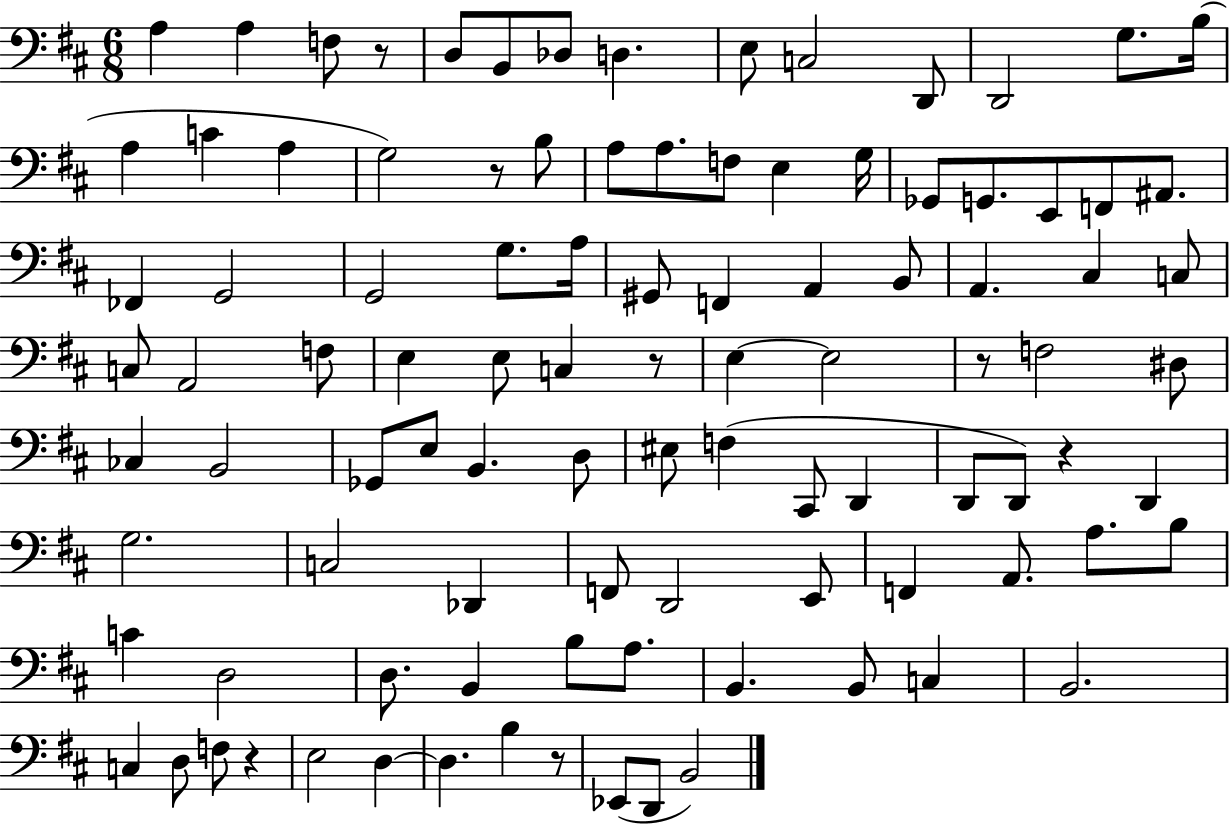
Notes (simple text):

A3/q A3/q F3/e R/e D3/e B2/e Db3/e D3/q. E3/e C3/h D2/e D2/h G3/e. B3/s A3/q C4/q A3/q G3/h R/e B3/e A3/e A3/e. F3/e E3/q G3/s Gb2/e G2/e. E2/e F2/e A#2/e. Fb2/q G2/h G2/h G3/e. A3/s G#2/e F2/q A2/q B2/e A2/q. C#3/q C3/e C3/e A2/h F3/e E3/q E3/e C3/q R/e E3/q E3/h R/e F3/h D#3/e Cb3/q B2/h Gb2/e E3/e B2/q. D3/e E#3/e F3/q C#2/e D2/q D2/e D2/e R/q D2/q G3/h. C3/h Db2/q F2/e D2/h E2/e F2/q A2/e. A3/e. B3/e C4/q D3/h D3/e. B2/q B3/e A3/e. B2/q. B2/e C3/q B2/h. C3/q D3/e F3/e R/q E3/h D3/q D3/q. B3/q R/e Eb2/e D2/e B2/h